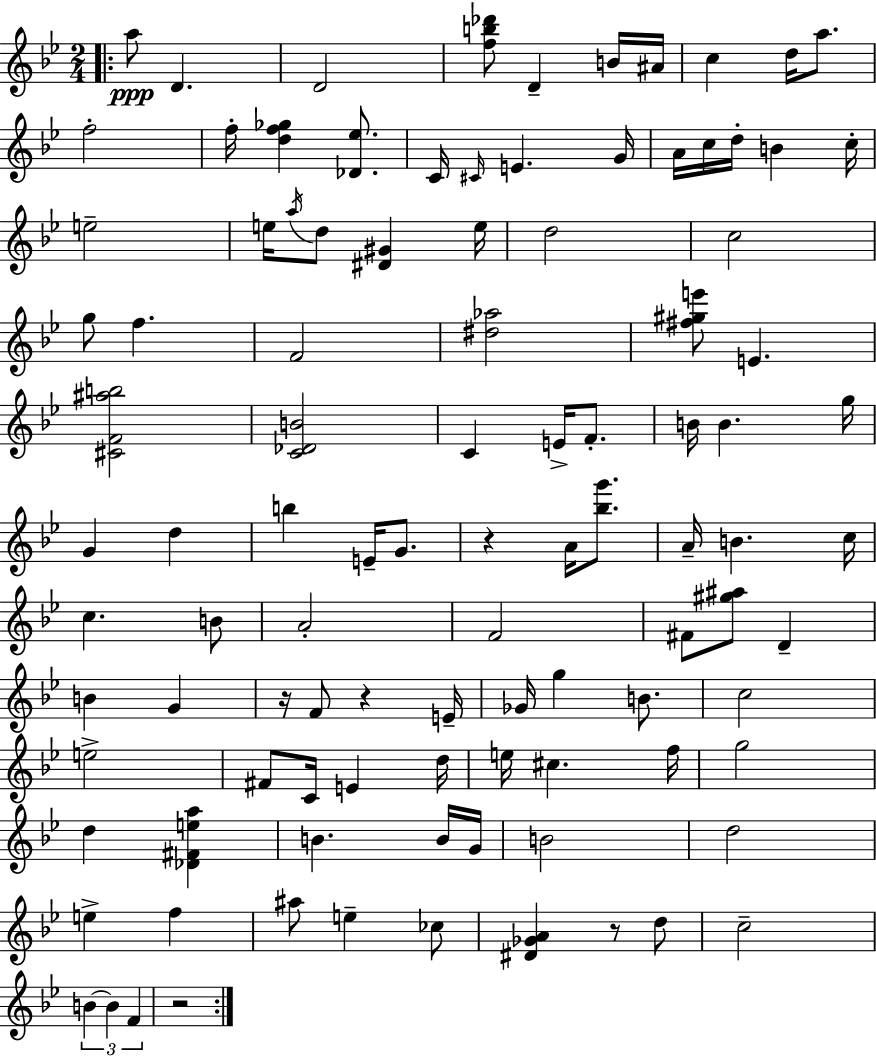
X:1
T:
M:2/4
L:1/8
K:Bb
|: !ppp!a D3 | D4 | [f=b_d'] !tenuto!=D2 =B/2 ^A/2 | c2 d/2 a3/2 |
.f4 | .f/2 [df_g]2 [_De]3/2 | C/2 {^C/2} =E3 G/2 | A/2 c/2 .d/2 =B2 .c/2 |
!tenuto!=e4 | =e/2 {/a/2} d [^D^G]2 =e/2 | d4 | c4 |
g f3 | F4 | [^d_a]4 | [^f^g=e'] =E3 |
[^CF^a=b]4 | [C_D=B]4 | C2 !accent!=E/2 .F3/2 | =B/2 =B3 g/2 |
G2 d2 | =b2 !tenuto!=E/2 G3/2 | z2 A/2 [bg']3/2 | !tenuto!A/2 =B3 c/2 |
c3 =B | .A4 | F4 | ^F [^g^a] !tenuto!D2 |
=B2 G2 | z/2 F z2 !tenuto!=E/2 | _G/2 =g2 =B3/2 | c4 |
!accent!=e4 | ^F C/2 =E2 d/2 | =e/2 ^c3 f/2 | g4 |
d2 [_D^F=ea]2 | =B3 =B/2 G/2 | =B4 | d4 |
!accent!=e2 f2 | ^a !tenuto!=e2 _c | [^D_GA]2 z =d | !tenuto!c4 |
(3=B2- =B2 F2 | z4 :|